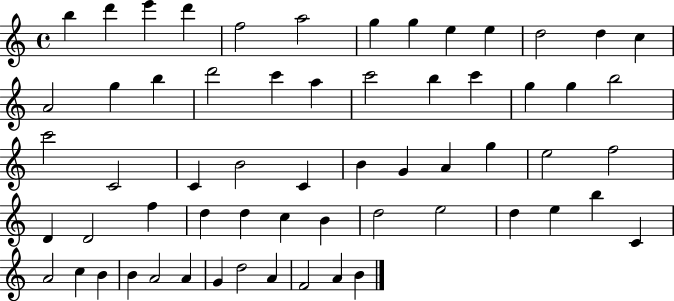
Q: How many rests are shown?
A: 0